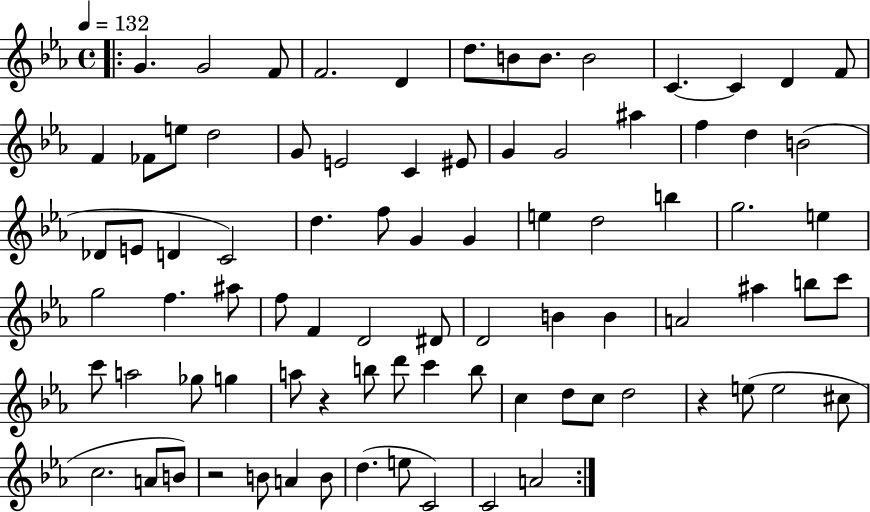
{
  \clef treble
  \time 4/4
  \defaultTimeSignature
  \key ees \major
  \tempo 4 = 132
  \repeat volta 2 { \bar ".|:" g'4. g'2 f'8 | f'2. d'4 | d''8. b'8 b'8. b'2 | c'4.~ c'4 d'4 f'8 | \break f'4 fes'8 e''8 d''2 | g'8 e'2 c'4 eis'8 | g'4 g'2 ais''4 | f''4 d''4 b'2( | \break des'8 e'8 d'4 c'2) | d''4. f''8 g'4 g'4 | e''4 d''2 b''4 | g''2. e''4 | \break g''2 f''4. ais''8 | f''8 f'4 d'2 dis'8 | d'2 b'4 b'4 | a'2 ais''4 b''8 c'''8 | \break c'''8 a''2 ges''8 g''4 | a''8 r4 b''8 d'''8 c'''4 b''8 | c''4 d''8 c''8 d''2 | r4 e''8( e''2 cis''8 | \break c''2. a'8 b'8) | r2 b'8 a'4 b'8 | d''4.( e''8 c'2) | c'2 a'2 | \break }
}